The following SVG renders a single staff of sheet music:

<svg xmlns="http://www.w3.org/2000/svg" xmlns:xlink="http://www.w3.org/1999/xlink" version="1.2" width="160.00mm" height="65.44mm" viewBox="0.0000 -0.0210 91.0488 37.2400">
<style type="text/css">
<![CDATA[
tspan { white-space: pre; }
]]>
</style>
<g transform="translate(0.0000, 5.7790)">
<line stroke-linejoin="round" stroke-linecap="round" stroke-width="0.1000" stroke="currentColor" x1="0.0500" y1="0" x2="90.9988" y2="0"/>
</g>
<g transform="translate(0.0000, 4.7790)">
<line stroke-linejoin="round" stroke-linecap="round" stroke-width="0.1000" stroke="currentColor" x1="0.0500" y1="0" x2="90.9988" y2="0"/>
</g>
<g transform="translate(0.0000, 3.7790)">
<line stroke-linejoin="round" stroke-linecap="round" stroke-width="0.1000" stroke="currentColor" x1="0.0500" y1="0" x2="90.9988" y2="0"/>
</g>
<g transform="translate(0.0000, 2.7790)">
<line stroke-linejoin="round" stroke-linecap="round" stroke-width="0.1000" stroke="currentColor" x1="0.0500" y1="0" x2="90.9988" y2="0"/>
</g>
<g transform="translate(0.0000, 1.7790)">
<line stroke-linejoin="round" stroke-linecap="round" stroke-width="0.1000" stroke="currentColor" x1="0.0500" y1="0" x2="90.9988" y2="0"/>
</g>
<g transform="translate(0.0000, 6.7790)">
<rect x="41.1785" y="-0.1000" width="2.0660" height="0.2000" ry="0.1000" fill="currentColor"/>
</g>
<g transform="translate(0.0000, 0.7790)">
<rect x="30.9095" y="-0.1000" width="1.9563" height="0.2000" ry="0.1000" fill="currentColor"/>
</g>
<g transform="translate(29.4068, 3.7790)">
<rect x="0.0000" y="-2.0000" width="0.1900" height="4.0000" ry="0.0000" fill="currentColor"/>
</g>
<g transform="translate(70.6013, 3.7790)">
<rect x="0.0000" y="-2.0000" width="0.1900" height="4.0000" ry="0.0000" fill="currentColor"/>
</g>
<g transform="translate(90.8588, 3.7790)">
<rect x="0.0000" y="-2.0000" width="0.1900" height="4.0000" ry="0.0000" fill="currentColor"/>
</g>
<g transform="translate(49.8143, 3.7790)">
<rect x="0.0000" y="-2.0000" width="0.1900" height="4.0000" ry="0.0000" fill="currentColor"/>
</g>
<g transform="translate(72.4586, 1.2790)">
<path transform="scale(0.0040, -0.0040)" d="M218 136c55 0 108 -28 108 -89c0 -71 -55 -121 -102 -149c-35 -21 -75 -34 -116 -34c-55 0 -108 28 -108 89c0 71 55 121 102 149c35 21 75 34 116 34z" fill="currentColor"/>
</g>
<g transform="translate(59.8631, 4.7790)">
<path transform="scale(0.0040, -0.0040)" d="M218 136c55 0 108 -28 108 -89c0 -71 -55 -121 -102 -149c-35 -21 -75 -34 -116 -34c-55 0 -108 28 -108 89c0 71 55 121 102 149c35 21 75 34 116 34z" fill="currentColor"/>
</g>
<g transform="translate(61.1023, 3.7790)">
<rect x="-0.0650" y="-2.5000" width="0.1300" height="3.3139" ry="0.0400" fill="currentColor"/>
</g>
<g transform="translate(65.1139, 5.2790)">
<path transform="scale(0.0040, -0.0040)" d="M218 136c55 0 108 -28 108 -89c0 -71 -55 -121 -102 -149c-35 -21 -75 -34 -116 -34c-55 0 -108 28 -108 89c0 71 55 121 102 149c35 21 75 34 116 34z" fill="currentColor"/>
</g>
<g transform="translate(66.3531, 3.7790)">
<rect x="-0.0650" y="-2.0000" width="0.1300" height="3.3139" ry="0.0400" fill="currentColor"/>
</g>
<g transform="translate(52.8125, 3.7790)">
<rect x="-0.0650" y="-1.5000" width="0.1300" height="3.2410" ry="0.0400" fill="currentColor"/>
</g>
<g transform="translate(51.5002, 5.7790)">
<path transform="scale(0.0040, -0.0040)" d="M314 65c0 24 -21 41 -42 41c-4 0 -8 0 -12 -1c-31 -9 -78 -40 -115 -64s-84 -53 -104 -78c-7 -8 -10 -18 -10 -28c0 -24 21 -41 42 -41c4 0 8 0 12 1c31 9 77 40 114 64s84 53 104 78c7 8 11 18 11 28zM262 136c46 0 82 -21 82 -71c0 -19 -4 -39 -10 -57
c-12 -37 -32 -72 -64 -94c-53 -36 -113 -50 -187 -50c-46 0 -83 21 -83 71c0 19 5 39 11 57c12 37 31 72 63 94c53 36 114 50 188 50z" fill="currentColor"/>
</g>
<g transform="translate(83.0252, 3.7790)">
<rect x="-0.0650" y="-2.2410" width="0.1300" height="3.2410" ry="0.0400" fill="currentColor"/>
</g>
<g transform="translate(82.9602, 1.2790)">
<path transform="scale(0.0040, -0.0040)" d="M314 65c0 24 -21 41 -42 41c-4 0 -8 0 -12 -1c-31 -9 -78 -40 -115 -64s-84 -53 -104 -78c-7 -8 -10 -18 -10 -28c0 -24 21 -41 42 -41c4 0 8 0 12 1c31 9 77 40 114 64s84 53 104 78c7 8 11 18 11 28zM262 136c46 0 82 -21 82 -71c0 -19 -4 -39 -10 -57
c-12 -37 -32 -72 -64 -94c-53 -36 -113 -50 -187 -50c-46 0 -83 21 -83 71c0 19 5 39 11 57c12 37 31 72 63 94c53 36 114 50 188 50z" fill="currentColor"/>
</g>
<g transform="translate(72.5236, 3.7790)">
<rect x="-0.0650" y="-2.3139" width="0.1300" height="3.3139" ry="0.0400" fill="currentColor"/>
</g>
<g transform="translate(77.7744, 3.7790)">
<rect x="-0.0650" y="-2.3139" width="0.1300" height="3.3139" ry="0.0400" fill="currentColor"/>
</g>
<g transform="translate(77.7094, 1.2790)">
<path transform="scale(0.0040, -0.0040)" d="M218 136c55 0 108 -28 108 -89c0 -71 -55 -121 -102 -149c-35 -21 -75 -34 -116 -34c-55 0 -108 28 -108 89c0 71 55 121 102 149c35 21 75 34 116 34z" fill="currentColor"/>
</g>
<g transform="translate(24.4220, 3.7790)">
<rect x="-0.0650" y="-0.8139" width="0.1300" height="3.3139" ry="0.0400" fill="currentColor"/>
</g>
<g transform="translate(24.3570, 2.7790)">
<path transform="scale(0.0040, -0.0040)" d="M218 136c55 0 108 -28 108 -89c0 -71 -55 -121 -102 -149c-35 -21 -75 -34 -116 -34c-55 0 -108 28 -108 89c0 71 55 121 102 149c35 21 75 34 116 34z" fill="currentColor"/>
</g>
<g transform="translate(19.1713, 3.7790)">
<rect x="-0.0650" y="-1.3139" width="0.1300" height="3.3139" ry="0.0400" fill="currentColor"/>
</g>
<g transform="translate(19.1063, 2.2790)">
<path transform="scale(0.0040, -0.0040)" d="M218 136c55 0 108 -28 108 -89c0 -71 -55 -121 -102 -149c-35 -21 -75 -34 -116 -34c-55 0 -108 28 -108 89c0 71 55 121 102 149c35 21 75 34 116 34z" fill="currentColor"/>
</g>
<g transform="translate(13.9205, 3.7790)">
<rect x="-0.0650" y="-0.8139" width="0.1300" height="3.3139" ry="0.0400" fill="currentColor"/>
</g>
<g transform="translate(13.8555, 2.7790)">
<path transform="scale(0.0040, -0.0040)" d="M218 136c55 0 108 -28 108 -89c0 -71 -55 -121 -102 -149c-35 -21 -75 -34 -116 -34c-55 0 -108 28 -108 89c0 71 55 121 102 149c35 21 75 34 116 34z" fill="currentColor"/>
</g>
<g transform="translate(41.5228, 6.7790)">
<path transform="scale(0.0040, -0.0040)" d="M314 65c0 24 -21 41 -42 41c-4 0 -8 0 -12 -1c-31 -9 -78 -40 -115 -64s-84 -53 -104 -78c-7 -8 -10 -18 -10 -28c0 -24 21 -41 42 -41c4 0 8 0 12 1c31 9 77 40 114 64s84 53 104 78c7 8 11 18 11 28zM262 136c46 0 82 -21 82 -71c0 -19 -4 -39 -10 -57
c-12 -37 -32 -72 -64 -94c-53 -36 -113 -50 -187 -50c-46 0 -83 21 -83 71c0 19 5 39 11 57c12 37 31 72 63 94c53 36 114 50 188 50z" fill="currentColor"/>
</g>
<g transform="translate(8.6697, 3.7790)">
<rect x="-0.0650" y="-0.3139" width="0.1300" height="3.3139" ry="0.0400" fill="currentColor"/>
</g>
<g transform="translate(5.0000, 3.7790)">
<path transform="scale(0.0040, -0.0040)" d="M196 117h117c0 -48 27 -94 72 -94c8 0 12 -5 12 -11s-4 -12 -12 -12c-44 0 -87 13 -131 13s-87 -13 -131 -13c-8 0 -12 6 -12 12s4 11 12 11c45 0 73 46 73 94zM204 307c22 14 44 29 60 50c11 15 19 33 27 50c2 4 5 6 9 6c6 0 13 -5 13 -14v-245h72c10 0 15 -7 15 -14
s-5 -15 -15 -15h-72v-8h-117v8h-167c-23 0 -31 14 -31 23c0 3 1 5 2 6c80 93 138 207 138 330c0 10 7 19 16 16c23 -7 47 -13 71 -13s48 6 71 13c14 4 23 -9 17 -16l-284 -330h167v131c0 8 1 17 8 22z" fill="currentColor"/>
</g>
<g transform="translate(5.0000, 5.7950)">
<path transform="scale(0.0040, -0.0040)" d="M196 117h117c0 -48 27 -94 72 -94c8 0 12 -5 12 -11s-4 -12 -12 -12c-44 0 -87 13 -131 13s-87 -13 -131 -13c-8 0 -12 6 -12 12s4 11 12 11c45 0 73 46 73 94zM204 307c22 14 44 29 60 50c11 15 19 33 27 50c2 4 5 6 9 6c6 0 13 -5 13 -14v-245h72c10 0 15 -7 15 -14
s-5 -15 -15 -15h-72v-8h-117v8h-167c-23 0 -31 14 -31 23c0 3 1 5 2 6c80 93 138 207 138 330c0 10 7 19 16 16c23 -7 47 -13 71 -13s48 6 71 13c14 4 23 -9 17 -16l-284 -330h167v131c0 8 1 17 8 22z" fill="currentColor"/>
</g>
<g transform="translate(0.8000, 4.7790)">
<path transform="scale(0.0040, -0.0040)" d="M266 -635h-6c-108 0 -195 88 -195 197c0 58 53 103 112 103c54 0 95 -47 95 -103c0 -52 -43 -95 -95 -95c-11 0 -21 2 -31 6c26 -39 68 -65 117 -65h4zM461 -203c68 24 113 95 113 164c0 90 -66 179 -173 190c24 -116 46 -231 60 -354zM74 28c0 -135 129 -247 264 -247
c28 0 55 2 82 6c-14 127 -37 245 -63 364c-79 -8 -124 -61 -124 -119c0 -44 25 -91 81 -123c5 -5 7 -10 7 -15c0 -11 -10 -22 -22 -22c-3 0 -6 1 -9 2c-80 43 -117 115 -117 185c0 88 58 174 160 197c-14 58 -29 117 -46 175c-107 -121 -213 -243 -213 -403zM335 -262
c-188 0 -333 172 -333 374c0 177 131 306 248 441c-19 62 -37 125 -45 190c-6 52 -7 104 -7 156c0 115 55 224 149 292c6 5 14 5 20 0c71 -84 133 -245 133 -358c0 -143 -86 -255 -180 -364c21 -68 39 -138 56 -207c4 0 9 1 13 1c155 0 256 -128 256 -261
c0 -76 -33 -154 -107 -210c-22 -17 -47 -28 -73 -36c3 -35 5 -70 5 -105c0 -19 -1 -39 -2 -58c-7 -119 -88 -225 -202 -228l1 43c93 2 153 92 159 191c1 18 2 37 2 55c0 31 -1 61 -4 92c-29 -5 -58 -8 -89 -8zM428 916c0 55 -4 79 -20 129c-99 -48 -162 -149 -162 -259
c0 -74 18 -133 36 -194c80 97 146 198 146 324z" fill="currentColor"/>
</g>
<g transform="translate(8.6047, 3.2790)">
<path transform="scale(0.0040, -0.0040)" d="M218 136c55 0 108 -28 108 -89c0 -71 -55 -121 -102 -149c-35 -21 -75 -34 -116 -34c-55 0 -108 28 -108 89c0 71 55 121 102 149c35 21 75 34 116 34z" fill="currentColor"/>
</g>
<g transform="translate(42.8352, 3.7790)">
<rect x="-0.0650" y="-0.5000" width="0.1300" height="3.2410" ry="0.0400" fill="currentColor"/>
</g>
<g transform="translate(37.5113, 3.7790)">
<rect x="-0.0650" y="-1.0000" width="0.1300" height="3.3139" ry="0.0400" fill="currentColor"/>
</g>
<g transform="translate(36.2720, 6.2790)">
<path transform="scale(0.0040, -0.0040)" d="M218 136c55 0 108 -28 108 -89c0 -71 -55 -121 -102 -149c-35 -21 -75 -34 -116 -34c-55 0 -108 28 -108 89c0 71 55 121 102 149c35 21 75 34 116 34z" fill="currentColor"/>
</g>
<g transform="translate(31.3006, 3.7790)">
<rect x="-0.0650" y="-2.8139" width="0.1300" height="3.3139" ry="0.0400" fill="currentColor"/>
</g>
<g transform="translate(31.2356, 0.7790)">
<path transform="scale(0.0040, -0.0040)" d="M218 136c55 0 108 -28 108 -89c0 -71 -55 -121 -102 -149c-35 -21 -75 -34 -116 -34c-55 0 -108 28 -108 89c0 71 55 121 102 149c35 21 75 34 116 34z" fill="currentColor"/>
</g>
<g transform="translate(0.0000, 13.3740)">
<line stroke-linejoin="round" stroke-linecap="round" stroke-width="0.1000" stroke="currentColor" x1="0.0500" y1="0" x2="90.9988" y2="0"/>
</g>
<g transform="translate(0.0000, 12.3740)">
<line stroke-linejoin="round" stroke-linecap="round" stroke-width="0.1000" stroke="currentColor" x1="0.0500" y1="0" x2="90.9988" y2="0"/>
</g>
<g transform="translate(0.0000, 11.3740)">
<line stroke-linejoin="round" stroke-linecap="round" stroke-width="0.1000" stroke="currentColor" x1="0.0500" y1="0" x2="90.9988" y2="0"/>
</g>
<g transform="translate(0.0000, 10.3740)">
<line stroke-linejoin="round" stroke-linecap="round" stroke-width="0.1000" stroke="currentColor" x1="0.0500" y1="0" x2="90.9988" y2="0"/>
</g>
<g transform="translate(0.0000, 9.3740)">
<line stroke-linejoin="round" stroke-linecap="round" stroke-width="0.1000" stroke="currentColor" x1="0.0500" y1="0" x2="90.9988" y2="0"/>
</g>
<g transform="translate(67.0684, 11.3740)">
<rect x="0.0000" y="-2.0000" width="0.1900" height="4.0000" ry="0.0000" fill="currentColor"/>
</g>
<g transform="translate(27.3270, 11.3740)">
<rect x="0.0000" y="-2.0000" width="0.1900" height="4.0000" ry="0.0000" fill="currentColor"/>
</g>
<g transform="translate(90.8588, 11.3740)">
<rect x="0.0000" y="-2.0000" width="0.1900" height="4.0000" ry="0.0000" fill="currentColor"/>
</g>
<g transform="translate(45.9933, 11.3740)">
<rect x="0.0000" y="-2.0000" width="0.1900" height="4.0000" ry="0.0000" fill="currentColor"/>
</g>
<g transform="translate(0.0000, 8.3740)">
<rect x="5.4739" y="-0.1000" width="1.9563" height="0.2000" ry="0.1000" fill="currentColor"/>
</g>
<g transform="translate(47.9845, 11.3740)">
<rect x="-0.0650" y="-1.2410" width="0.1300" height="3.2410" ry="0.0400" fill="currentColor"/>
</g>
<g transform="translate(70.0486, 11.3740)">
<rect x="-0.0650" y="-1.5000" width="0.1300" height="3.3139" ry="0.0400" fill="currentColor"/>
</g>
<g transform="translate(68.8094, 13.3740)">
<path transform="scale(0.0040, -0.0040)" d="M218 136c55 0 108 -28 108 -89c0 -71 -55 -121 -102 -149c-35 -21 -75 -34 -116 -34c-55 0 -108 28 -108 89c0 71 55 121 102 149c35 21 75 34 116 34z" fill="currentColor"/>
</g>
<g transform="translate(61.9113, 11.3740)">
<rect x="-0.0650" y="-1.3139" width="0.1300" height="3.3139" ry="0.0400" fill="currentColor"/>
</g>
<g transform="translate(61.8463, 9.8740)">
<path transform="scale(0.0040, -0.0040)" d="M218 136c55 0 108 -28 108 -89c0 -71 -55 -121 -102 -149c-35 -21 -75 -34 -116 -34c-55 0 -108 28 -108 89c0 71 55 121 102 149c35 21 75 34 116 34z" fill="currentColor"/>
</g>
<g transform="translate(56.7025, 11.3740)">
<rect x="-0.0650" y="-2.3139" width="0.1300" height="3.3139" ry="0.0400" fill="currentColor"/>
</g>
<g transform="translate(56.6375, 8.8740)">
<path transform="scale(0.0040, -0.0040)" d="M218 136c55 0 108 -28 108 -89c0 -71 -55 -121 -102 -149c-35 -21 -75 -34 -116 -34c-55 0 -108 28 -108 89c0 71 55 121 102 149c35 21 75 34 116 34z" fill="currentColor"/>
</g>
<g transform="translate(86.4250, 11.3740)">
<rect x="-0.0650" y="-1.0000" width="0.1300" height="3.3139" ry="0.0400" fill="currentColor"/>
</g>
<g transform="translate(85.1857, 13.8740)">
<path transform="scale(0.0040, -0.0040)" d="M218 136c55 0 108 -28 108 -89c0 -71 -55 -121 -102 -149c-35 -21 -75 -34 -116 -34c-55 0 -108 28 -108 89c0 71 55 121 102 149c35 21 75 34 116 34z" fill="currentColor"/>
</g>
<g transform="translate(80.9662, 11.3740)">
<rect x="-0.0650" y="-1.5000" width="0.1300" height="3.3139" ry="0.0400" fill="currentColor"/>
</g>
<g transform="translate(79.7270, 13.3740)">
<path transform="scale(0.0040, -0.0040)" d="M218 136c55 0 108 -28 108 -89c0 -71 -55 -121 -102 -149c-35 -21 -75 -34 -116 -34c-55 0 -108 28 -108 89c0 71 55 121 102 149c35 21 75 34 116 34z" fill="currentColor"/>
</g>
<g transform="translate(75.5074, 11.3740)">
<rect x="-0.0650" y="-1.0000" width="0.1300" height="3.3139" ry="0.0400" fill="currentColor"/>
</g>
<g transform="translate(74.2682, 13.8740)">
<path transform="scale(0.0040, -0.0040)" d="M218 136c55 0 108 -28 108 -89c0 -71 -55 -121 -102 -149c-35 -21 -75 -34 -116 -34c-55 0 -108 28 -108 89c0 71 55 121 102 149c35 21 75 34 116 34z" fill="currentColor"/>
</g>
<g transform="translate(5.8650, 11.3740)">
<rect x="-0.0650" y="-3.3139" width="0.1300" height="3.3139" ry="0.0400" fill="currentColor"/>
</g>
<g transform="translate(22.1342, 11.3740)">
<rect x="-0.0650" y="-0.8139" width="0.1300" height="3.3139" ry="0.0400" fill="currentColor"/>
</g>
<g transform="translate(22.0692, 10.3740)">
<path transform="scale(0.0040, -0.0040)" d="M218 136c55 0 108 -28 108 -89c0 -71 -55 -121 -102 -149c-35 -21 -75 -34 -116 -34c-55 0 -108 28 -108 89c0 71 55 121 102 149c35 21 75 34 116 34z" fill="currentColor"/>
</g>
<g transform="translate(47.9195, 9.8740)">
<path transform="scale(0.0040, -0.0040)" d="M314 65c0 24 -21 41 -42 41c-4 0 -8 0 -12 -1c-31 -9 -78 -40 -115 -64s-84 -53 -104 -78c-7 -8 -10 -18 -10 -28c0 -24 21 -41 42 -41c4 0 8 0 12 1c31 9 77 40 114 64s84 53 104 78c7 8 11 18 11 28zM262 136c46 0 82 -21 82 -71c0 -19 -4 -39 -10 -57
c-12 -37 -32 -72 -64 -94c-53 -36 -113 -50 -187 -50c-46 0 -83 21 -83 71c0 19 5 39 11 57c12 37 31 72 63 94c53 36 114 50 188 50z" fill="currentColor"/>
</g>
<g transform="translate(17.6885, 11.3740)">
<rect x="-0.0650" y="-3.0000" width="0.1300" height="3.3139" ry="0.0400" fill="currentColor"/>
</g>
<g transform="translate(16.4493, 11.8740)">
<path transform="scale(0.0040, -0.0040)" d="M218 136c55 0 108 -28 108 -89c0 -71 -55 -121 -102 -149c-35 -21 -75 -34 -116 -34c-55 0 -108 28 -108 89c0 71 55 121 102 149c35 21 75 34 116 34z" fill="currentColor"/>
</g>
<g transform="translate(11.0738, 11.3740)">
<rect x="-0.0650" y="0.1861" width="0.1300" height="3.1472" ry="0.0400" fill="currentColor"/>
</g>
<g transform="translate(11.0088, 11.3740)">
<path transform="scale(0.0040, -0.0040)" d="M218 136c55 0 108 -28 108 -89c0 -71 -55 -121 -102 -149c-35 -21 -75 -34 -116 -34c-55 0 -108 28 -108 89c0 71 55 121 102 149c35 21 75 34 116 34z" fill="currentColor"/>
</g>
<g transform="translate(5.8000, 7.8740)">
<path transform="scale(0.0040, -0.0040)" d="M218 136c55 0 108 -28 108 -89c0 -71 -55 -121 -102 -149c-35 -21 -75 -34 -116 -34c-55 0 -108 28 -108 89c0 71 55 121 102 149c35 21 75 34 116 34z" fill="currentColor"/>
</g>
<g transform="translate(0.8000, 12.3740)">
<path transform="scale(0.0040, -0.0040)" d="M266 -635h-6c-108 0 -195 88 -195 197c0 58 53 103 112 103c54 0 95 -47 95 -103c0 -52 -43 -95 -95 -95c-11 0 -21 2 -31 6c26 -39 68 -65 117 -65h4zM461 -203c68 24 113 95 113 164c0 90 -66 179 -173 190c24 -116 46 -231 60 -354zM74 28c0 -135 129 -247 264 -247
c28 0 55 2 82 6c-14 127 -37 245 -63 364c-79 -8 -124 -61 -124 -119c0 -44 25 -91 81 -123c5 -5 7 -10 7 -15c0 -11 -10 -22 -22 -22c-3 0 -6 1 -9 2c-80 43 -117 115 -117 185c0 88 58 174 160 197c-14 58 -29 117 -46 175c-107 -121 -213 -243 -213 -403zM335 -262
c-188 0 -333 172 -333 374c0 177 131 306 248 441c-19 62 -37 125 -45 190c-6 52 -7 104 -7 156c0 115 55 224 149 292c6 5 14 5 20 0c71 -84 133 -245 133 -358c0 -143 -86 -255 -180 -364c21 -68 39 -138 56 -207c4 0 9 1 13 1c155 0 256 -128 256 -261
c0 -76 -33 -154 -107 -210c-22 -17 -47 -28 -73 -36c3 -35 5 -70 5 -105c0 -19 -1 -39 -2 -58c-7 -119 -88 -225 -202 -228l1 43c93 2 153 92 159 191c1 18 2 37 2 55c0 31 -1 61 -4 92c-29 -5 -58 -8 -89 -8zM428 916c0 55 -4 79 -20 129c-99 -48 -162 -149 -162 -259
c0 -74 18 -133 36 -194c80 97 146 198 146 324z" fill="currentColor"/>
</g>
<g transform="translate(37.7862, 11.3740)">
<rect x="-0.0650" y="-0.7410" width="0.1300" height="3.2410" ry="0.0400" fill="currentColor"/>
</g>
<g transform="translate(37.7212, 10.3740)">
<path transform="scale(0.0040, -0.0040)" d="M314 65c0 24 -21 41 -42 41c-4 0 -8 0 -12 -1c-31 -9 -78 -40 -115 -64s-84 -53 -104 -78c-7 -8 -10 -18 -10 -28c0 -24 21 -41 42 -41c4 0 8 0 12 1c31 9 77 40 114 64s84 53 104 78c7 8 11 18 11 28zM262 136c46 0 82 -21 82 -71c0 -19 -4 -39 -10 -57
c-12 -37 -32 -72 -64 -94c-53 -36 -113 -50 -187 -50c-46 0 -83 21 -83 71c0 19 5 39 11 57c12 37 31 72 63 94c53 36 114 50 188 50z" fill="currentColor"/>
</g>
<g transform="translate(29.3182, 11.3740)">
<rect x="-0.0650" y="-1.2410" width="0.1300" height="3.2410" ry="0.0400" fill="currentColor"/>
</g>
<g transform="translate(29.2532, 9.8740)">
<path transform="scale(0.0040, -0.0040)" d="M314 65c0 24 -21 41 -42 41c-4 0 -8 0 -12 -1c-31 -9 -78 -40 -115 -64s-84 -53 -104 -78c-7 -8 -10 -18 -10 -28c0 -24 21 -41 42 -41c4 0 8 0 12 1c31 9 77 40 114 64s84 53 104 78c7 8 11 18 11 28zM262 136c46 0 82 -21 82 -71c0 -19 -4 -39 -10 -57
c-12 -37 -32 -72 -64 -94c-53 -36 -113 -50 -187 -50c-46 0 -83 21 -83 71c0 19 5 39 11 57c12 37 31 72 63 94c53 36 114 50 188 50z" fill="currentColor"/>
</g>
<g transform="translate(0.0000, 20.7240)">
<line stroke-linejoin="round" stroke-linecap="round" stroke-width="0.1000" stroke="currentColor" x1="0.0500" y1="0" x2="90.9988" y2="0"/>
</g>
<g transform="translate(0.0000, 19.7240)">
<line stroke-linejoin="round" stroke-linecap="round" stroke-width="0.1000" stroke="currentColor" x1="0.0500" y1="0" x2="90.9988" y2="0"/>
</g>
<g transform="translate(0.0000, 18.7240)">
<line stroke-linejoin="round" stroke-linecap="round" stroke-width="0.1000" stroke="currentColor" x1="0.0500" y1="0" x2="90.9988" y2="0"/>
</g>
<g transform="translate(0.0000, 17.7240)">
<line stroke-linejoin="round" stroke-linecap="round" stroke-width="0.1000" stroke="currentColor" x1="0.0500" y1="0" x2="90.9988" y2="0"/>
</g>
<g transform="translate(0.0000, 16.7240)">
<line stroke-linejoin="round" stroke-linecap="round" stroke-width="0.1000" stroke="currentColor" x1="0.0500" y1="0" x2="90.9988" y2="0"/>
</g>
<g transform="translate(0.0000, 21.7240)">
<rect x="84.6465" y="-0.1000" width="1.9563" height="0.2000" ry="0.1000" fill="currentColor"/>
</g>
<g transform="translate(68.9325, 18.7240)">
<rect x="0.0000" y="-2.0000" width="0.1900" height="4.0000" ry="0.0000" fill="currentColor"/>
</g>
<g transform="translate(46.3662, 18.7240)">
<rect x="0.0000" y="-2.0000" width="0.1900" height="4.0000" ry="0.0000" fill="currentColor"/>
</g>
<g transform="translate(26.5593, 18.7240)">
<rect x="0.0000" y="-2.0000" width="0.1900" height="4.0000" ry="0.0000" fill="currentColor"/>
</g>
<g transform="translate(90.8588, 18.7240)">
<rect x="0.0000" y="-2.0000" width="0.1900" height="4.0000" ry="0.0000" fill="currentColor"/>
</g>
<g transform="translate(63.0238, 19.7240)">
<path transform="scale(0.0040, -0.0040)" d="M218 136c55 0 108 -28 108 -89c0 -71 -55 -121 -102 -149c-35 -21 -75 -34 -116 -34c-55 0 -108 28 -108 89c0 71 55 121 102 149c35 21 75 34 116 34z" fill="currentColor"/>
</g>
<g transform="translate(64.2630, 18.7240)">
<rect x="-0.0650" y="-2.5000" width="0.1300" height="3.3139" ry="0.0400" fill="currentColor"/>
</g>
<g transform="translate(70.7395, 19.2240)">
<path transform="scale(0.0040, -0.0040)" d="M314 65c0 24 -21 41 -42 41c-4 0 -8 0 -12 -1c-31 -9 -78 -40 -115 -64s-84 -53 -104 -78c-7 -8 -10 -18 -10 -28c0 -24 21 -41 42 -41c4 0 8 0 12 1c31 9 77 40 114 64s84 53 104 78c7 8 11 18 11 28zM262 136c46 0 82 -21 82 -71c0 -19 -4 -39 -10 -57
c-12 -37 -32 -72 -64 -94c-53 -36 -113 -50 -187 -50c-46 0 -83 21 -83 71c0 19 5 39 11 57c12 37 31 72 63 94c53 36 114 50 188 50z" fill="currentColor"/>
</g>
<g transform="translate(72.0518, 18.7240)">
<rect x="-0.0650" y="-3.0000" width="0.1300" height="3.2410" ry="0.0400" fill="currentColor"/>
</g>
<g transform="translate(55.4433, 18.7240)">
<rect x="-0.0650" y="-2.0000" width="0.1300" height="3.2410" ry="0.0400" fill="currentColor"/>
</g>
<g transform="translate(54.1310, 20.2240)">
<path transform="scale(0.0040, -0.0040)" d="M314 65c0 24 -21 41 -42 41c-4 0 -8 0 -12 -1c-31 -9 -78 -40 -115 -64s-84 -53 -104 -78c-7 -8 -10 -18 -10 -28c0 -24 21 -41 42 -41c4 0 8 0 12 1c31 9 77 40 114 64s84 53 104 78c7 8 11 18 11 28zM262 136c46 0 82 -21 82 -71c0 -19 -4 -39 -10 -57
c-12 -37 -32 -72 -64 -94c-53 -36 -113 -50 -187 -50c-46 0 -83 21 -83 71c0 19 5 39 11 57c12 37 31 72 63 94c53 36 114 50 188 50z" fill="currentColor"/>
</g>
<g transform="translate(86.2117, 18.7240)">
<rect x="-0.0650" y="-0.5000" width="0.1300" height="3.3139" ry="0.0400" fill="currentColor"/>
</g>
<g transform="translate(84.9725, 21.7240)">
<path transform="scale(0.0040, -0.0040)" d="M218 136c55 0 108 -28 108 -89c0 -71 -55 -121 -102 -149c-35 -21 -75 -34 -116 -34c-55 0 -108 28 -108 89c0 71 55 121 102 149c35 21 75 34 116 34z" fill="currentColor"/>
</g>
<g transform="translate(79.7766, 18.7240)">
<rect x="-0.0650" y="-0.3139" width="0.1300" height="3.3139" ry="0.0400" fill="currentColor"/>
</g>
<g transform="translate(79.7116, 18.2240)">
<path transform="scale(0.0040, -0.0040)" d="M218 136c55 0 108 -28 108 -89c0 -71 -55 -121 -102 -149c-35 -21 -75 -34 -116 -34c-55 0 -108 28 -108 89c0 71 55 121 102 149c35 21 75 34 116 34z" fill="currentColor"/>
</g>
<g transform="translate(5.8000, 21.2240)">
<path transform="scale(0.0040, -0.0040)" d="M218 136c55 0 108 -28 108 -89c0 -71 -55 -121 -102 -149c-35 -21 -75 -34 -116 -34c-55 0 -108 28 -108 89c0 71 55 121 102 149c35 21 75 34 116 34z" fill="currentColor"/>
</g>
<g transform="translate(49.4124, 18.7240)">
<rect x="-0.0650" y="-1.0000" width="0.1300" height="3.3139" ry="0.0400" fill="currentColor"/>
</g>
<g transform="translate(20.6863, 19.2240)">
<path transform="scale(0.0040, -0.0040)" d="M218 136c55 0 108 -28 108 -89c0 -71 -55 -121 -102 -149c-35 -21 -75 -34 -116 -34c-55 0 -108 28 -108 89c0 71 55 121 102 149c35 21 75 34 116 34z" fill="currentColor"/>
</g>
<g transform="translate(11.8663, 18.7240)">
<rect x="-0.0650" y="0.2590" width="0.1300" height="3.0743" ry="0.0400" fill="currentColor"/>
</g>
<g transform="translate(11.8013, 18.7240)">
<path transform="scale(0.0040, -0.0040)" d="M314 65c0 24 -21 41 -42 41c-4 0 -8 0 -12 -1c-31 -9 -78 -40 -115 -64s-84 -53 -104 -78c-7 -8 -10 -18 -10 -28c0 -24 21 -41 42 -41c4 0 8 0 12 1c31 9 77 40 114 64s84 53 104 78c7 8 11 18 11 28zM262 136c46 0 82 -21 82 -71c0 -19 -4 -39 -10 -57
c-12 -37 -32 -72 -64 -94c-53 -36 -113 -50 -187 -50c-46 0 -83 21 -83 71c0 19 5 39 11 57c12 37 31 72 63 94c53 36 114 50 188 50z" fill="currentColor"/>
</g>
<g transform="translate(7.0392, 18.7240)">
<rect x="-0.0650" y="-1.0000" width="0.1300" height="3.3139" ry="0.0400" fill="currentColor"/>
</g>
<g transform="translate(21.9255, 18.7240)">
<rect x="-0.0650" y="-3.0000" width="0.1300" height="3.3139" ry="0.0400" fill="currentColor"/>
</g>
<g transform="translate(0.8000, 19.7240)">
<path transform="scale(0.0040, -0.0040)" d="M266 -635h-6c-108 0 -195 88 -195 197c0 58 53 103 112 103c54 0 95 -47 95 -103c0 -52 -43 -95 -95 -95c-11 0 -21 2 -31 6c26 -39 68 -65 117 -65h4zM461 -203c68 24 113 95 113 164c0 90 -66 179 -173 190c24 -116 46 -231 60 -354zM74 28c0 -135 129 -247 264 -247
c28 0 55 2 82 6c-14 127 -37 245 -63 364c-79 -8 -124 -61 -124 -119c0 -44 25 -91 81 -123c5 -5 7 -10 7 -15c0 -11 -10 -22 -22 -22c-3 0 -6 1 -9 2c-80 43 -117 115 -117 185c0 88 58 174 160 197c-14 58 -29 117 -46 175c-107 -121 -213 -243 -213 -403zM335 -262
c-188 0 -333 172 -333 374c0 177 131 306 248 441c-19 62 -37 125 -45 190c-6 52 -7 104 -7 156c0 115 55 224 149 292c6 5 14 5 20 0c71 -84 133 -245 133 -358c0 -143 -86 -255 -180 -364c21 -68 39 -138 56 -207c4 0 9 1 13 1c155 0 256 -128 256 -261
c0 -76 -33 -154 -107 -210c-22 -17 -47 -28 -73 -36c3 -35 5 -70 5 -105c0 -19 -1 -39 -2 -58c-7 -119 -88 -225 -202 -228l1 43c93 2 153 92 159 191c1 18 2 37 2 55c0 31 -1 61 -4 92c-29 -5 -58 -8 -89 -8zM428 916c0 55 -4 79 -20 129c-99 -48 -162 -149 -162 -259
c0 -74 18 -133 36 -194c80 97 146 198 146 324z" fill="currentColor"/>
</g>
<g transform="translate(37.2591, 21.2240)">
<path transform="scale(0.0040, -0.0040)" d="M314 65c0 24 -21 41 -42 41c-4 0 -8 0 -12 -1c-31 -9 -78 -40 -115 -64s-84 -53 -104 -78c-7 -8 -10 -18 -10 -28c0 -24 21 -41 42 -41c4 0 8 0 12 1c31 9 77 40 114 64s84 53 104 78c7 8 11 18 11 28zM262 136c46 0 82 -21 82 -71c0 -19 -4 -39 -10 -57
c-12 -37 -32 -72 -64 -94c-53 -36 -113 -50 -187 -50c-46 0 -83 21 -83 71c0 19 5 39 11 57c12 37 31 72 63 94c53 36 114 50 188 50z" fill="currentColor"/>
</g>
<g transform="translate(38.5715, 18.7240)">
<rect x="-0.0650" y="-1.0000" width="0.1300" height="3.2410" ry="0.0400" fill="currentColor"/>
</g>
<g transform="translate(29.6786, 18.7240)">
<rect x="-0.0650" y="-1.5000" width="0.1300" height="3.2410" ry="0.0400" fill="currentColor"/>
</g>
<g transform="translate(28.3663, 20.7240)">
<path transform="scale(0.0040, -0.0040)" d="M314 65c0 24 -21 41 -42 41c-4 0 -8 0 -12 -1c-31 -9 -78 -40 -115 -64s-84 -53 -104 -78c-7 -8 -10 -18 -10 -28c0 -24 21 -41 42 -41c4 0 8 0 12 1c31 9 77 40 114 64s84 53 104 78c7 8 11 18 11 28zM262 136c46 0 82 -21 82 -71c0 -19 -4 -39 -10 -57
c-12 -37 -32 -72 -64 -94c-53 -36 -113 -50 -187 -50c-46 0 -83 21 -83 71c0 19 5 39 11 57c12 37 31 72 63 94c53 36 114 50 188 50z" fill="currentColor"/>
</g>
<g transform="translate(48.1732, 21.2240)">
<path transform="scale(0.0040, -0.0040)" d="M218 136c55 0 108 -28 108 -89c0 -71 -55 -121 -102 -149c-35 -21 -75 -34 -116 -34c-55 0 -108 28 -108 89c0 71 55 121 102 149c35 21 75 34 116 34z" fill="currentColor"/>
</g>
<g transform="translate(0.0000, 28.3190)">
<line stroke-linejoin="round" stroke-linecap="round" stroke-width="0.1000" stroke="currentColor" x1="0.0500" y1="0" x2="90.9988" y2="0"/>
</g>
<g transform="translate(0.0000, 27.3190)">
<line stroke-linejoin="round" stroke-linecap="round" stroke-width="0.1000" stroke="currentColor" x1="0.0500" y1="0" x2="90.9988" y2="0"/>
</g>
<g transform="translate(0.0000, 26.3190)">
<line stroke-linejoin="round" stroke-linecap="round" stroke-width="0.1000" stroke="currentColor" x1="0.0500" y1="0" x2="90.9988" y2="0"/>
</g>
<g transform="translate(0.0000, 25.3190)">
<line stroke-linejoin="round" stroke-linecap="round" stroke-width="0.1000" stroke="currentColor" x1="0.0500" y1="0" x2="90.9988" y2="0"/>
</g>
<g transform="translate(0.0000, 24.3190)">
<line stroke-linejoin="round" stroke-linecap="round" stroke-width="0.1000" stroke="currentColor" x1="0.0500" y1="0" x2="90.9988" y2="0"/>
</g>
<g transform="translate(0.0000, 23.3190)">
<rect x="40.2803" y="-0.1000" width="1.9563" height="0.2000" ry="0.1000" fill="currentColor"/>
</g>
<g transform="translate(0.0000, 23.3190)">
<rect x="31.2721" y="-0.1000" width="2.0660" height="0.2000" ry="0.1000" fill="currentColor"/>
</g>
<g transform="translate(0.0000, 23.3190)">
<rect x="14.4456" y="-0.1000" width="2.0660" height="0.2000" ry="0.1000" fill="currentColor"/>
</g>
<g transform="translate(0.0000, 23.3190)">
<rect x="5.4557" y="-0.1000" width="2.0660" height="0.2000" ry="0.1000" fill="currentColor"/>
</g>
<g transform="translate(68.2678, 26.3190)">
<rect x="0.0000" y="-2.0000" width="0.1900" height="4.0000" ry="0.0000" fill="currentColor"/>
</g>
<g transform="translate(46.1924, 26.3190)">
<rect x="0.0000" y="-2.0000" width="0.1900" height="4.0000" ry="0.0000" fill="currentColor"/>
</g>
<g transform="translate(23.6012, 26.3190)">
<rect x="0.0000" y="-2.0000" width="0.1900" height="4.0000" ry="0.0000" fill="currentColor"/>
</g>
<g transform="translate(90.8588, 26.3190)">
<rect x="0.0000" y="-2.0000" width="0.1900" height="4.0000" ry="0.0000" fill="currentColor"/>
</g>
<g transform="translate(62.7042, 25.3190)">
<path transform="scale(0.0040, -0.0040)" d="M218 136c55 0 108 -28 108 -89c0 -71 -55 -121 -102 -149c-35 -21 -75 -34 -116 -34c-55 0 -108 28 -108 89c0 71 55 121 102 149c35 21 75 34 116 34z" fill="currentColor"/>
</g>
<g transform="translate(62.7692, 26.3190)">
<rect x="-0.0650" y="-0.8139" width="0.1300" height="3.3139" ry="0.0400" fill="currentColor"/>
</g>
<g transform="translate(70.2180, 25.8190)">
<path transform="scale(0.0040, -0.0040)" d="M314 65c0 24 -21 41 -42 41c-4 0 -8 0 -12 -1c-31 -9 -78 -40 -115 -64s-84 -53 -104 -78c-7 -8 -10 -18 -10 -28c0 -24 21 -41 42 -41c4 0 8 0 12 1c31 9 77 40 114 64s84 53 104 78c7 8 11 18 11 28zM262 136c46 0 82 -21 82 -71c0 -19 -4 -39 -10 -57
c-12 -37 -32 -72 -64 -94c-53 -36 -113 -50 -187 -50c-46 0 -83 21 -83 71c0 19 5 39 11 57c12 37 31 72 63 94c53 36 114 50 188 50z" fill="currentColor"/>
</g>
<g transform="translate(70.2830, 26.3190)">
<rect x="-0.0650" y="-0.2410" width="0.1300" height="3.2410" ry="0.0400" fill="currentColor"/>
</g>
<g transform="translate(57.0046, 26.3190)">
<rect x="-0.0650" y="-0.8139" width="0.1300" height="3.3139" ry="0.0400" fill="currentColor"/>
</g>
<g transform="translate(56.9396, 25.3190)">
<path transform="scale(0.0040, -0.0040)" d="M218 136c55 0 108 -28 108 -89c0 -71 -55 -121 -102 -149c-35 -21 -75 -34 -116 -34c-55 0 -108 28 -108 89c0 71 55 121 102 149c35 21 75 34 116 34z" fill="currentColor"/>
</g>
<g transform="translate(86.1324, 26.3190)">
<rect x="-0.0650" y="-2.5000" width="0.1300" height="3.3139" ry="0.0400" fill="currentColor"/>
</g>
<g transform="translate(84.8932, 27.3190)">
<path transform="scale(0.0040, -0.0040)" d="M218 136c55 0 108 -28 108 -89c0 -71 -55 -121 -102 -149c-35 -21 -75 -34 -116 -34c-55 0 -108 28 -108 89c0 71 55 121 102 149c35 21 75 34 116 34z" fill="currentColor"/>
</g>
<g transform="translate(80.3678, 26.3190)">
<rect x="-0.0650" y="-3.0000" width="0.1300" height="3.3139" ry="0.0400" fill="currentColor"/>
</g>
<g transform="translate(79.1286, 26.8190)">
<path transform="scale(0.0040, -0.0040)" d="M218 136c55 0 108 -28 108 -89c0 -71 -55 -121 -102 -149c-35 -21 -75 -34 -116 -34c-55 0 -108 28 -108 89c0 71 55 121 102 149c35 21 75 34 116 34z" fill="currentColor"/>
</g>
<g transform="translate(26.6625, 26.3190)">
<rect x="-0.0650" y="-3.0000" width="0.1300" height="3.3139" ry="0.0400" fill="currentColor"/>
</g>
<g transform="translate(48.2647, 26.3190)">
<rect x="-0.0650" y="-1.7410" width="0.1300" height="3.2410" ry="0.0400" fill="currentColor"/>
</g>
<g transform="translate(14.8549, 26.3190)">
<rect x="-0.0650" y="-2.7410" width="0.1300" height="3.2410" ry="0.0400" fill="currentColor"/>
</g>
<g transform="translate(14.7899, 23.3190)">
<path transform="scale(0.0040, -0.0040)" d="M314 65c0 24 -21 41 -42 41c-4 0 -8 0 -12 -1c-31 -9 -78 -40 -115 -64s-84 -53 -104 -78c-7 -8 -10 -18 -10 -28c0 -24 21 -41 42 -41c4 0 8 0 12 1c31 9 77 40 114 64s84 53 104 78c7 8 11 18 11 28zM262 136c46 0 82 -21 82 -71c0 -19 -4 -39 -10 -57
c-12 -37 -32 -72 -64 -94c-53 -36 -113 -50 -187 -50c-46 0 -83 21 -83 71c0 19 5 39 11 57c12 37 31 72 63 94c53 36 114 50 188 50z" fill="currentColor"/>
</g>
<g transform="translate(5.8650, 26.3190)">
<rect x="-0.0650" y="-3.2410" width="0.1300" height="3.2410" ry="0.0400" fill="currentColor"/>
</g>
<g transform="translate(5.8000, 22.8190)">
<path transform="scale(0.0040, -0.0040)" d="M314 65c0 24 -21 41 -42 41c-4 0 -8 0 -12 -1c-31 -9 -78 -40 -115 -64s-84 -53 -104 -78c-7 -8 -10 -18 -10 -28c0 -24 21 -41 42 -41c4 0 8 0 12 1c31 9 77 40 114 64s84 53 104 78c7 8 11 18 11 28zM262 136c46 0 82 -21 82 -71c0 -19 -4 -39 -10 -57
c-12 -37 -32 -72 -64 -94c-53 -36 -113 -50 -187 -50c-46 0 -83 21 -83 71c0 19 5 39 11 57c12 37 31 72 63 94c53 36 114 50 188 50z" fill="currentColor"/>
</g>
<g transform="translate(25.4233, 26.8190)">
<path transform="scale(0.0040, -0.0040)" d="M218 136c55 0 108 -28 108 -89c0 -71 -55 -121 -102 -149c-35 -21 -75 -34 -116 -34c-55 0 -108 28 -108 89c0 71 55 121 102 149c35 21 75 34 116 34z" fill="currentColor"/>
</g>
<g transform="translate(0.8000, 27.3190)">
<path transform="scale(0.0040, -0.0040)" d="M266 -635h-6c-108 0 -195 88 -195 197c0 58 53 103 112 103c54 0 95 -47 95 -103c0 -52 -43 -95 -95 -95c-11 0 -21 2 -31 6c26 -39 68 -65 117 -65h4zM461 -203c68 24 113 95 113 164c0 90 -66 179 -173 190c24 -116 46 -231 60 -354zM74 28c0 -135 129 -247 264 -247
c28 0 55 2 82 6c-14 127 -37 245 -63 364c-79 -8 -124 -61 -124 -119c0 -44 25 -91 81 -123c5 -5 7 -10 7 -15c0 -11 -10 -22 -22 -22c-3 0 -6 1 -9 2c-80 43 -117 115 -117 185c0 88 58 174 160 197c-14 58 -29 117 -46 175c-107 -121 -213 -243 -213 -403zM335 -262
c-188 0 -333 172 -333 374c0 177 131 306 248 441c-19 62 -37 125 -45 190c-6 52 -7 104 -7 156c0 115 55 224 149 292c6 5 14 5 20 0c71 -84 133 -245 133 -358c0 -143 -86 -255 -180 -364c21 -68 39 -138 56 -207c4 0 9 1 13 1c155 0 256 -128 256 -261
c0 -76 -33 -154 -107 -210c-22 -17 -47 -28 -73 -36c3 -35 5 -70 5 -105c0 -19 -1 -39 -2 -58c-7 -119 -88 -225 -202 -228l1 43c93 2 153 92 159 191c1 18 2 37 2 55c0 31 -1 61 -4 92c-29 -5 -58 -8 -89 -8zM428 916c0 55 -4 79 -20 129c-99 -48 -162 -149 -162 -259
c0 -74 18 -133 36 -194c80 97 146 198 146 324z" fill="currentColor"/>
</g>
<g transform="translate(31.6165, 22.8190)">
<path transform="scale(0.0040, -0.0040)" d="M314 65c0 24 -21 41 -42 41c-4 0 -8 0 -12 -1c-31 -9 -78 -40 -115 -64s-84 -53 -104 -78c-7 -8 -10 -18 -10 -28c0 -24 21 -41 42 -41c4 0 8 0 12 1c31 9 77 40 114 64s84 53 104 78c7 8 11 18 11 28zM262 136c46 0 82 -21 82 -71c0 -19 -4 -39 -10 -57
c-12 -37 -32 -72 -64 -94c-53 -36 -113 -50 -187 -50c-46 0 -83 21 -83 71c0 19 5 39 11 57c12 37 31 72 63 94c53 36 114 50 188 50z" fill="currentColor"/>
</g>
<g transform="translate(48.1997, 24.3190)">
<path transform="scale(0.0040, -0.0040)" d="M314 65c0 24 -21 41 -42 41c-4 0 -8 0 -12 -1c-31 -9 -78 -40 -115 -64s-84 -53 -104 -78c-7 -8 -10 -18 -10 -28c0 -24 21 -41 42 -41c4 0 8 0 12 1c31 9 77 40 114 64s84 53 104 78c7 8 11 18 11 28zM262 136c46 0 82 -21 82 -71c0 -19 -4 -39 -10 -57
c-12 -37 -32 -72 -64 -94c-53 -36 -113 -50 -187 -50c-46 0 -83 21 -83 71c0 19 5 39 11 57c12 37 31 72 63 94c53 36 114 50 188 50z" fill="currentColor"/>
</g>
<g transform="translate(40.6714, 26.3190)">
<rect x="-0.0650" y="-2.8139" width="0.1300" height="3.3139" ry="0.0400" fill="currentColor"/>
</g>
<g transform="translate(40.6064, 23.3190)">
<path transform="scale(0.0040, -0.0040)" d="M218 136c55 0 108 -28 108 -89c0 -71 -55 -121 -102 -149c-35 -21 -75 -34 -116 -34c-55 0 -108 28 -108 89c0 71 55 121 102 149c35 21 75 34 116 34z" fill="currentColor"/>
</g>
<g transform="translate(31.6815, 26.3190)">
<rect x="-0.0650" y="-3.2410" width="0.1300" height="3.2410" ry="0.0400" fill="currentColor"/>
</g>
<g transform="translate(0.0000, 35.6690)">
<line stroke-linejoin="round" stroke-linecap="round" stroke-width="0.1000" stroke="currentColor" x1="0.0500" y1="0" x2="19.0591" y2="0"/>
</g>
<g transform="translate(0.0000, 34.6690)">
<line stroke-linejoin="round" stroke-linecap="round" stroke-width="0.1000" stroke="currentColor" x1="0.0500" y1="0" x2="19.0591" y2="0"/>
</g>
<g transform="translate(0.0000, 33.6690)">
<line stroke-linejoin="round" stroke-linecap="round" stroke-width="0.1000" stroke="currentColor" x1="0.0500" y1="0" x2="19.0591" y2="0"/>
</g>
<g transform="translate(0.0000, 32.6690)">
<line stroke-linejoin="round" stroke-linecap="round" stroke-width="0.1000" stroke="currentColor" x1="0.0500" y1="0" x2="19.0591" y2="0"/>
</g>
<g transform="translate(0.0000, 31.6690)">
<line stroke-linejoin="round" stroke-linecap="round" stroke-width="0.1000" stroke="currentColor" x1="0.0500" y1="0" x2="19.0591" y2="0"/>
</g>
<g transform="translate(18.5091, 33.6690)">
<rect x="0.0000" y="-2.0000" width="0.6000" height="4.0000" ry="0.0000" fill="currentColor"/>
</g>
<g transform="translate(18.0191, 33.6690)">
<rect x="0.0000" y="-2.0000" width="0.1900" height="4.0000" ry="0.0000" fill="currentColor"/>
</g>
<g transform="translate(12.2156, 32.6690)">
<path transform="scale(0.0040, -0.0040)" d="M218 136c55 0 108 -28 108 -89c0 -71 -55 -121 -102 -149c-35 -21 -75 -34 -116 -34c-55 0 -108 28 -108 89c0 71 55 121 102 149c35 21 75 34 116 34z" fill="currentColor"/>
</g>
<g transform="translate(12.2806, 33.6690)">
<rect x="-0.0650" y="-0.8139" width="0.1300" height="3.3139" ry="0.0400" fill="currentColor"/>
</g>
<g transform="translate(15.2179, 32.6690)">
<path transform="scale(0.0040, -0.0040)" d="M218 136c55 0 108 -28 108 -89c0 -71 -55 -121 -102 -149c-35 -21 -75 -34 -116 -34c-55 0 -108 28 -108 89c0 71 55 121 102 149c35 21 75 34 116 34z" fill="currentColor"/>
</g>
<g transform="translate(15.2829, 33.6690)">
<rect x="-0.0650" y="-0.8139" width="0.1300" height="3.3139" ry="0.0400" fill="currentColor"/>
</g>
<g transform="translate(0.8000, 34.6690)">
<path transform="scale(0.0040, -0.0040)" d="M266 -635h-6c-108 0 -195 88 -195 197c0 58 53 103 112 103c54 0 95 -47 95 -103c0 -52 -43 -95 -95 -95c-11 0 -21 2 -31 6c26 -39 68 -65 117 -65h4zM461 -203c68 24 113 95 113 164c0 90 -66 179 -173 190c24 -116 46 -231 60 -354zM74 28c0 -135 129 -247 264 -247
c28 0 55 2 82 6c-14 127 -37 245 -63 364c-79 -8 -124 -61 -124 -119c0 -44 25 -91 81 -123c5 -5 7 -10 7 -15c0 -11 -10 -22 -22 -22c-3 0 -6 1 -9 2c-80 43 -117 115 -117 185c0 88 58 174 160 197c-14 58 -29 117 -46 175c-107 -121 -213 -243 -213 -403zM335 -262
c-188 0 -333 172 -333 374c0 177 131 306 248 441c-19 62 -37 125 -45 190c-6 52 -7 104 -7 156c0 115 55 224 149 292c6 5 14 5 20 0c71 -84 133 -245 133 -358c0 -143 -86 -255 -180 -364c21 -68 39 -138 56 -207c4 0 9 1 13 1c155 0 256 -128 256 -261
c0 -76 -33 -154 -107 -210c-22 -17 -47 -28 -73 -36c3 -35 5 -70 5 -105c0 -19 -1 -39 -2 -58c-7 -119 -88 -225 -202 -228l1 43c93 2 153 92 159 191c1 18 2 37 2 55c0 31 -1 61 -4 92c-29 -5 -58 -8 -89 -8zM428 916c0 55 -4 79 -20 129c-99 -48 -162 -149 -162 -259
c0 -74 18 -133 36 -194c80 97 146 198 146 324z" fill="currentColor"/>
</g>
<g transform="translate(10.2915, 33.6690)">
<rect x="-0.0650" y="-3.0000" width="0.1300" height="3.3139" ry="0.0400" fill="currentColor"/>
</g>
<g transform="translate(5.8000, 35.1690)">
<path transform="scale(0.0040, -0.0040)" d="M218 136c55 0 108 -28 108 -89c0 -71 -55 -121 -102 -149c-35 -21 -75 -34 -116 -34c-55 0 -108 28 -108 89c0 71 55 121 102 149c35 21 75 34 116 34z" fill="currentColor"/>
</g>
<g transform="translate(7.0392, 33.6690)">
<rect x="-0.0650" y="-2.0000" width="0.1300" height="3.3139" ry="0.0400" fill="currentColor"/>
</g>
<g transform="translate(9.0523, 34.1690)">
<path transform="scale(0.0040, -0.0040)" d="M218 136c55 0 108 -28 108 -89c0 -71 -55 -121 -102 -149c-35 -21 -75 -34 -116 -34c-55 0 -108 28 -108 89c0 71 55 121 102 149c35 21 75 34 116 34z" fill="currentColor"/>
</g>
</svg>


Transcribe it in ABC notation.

X:1
T:
M:4/4
L:1/8
K:C
c2 d2 e2 d2 | a2 D2 C4 | E4 G2 F2 | g2 g2 g4 |
b2 B2 A2 d2 | e4 d4 | e4 g2 e2 | E2 D2 E2 D2 |
D2 B4 A2 | E4 D4 | D2 F4 G2 | A4 c2 C2 |
b4 a4 | A2 b4 a2 | f4 d2 d2 | c4 A2 G2 |
F2 A2 d2 d2 |]